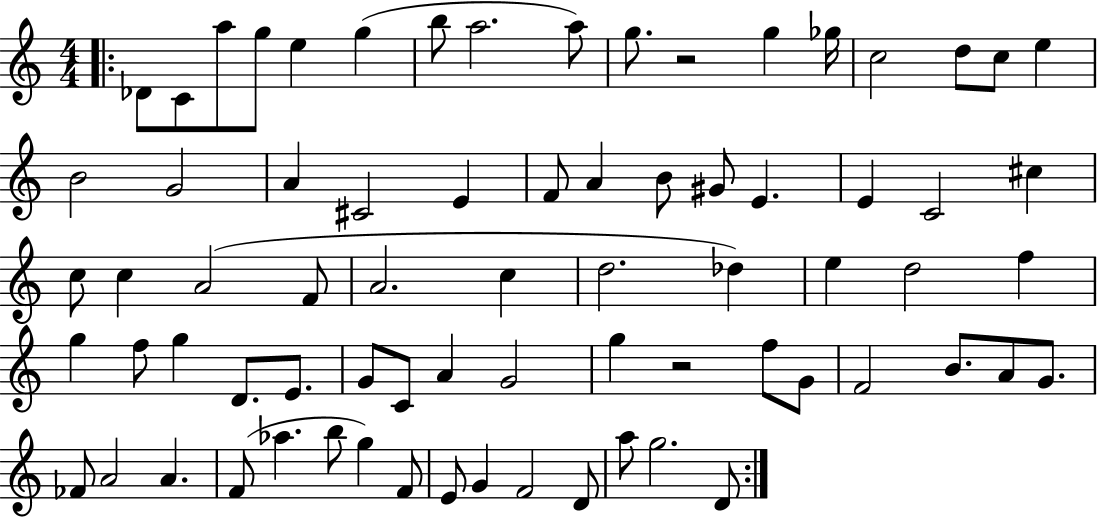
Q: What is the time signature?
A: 4/4